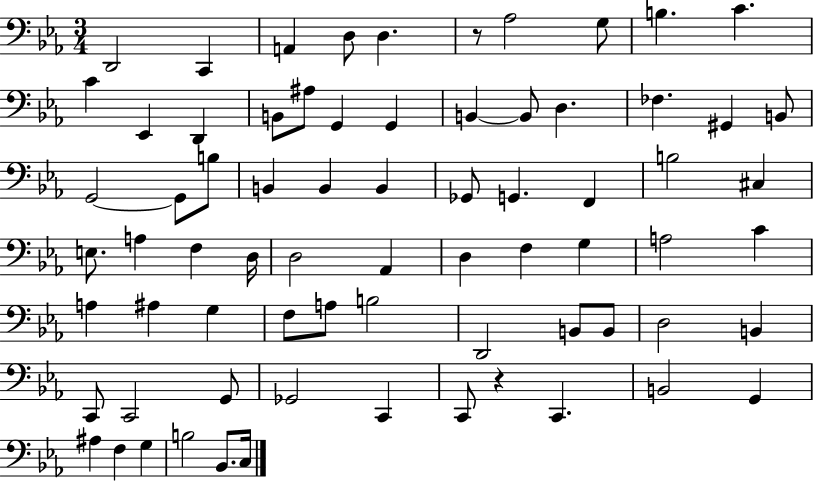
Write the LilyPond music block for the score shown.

{
  \clef bass
  \numericTimeSignature
  \time 3/4
  \key ees \major
  d,2 c,4 | a,4 d8 d4. | r8 aes2 g8 | b4. c'4. | \break c'4 ees,4 d,4 | b,8 ais8 g,4 g,4 | b,4~ b,8 d4. | fes4. gis,4 b,8 | \break g,2~ g,8 b8 | b,4 b,4 b,4 | ges,8 g,4. f,4 | b2 cis4 | \break e8. a4 f4 d16 | d2 aes,4 | d4 f4 g4 | a2 c'4 | \break a4 ais4 g4 | f8 a8 b2 | d,2 b,8 b,8 | d2 b,4 | \break c,8 c,2 g,8 | ges,2 c,4 | c,8 r4 c,4. | b,2 g,4 | \break ais4 f4 g4 | b2 bes,8. c16 | \bar "|."
}